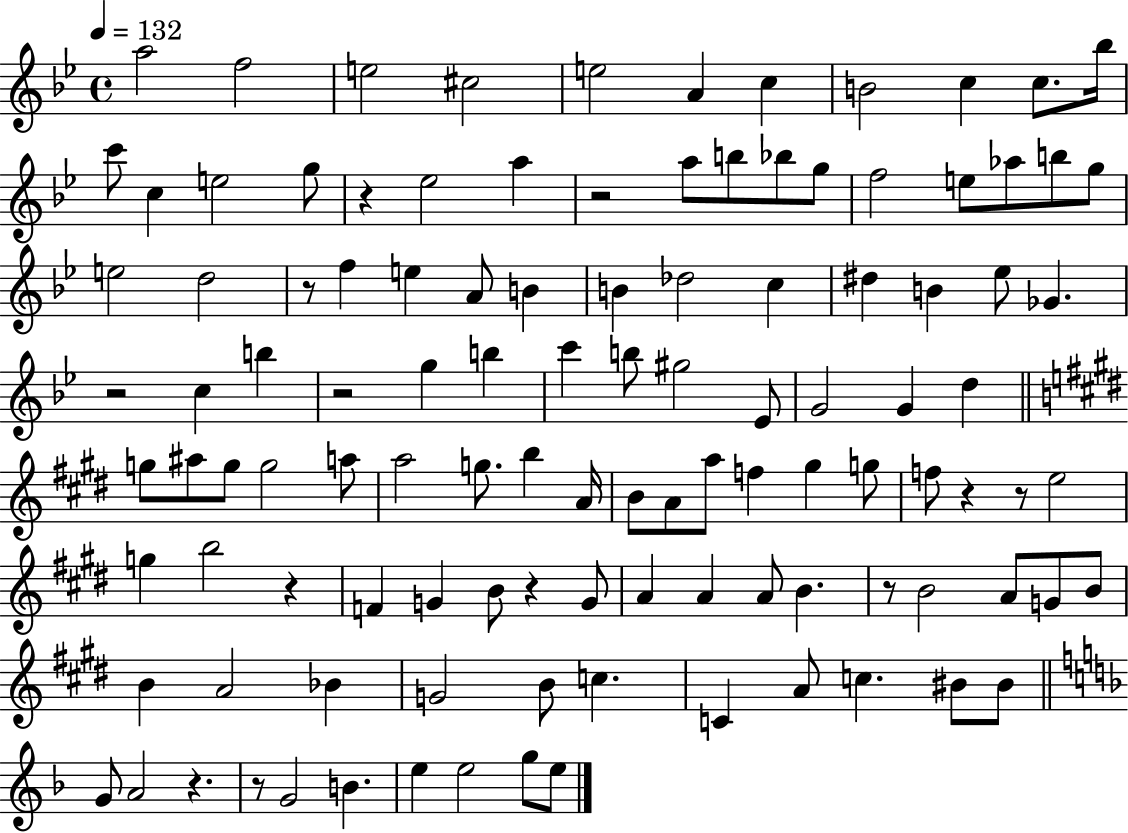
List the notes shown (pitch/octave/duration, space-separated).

A5/h F5/h E5/h C#5/h E5/h A4/q C5/q B4/h C5/q C5/e. Bb5/s C6/e C5/q E5/h G5/e R/q Eb5/h A5/q R/h A5/e B5/e Bb5/e G5/e F5/h E5/e Ab5/e B5/e G5/e E5/h D5/h R/e F5/q E5/q A4/e B4/q B4/q Db5/h C5/q D#5/q B4/q Eb5/e Gb4/q. R/h C5/q B5/q R/h G5/q B5/q C6/q B5/e G#5/h Eb4/e G4/h G4/q D5/q G5/e A#5/e G5/e G5/h A5/e A5/h G5/e. B5/q A4/s B4/e A4/e A5/e F5/q G#5/q G5/e F5/e R/q R/e E5/h G5/q B5/h R/q F4/q G4/q B4/e R/q G4/e A4/q A4/q A4/e B4/q. R/e B4/h A4/e G4/e B4/e B4/q A4/h Bb4/q G4/h B4/e C5/q. C4/q A4/e C5/q. B#4/e B#4/e G4/e A4/h R/q. R/e G4/h B4/q. E5/q E5/h G5/e E5/e